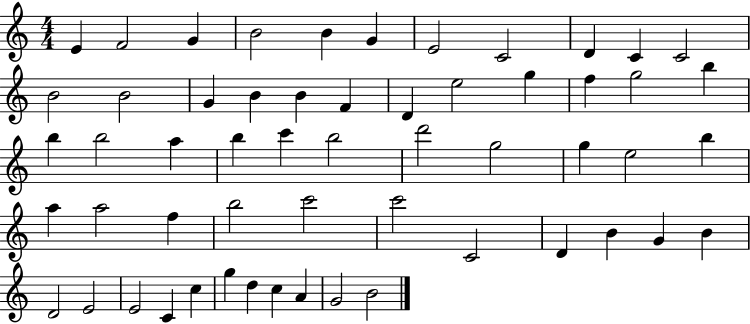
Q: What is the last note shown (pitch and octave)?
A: B4